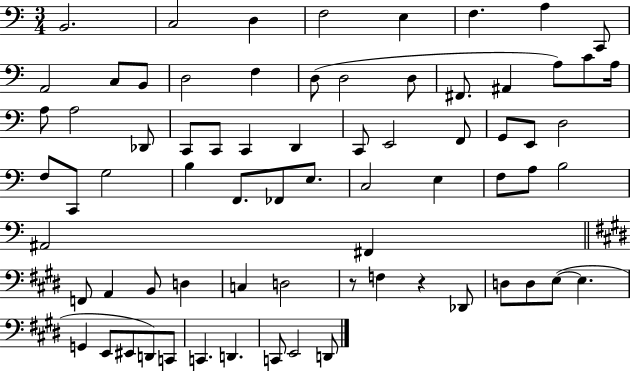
{
  \clef bass
  \numericTimeSignature
  \time 3/4
  \key c \major
  b,2. | c2 d4 | f2 e4 | f4. a4 c,8 | \break a,2 c8 b,8 | d2 f4 | d8( d2 d8 | fis,8. ais,4 a8) c'8 a16 | \break a8 a2 des,8 | c,8 c,8 c,4 d,4 | c,8 e,2 f,8 | g,8 e,8 d2 | \break f8 c,8 g2 | b4 f,8. fes,8 e8. | c2 e4 | f8 a8 b2 | \break ais,2 fis,4 | \bar "||" \break \key e \major f,8 a,4 b,8 d4 | c4 d2 | r8 f4 r4 des,8 | d8 d8 e8~( e4. | \break g,4 e,8 eis,8 d,8) c,8 | c,4. d,4. | c,8 e,2 d,8 | \bar "|."
}